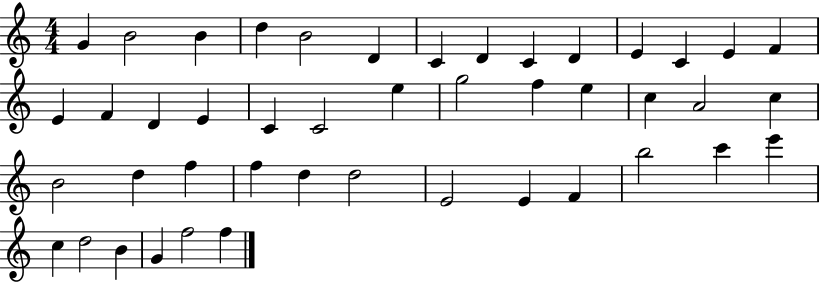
G4/q B4/h B4/q D5/q B4/h D4/q C4/q D4/q C4/q D4/q E4/q C4/q E4/q F4/q E4/q F4/q D4/q E4/q C4/q C4/h E5/q G5/h F5/q E5/q C5/q A4/h C5/q B4/h D5/q F5/q F5/q D5/q D5/h E4/h E4/q F4/q B5/h C6/q E6/q C5/q D5/h B4/q G4/q F5/h F5/q